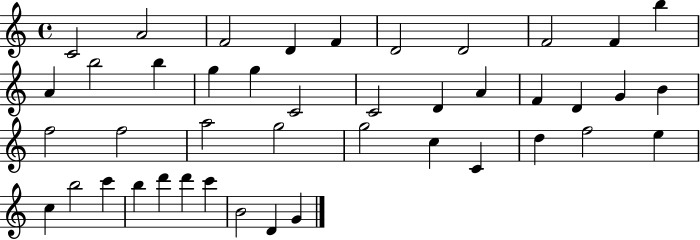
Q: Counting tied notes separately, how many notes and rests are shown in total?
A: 43